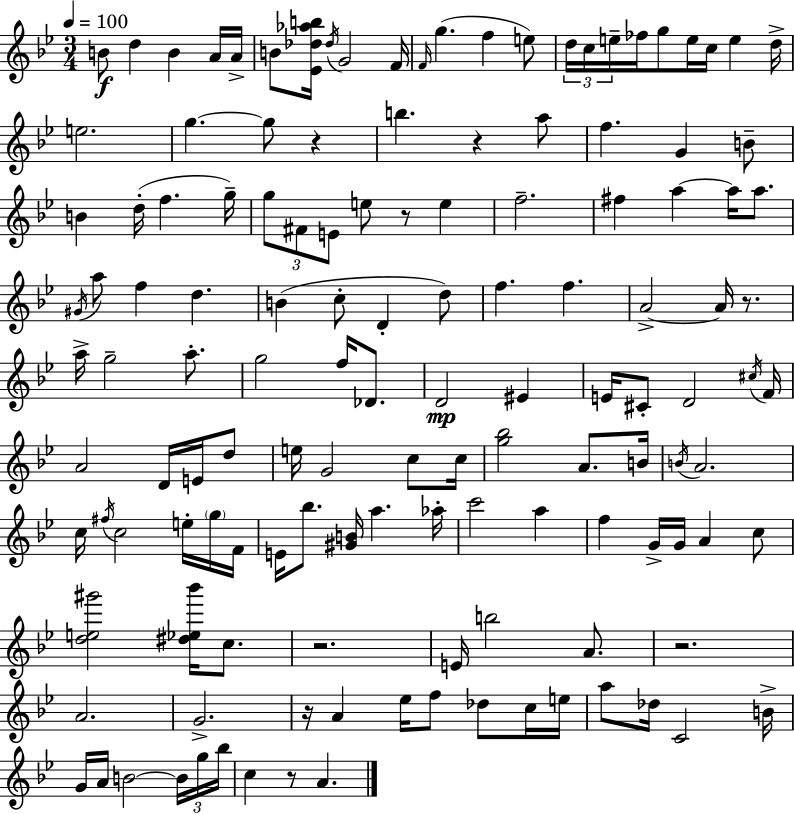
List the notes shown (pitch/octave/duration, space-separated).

B4/e D5/q B4/q A4/s A4/s B4/e [Eb4,Db5,Ab5,B5]/s {Db5/s} G4/h F4/s {F4/s} G5/q. F5/q E5/e 3(D5/s C5/s E5/s) Fb5/s G5/e E5/s C5/s E5/q D5/s E5/h. G5/q. G5/e R/q B5/q. R/q A5/e F5/q. G4/q B4/e B4/q D5/s F5/q. G5/s 3(G5/e F#4/e E4/e) E5/e R/e E5/q F5/h. F#5/q A5/q A5/s A5/e. {G#4/s} A5/e F5/q D5/q. B4/q C5/e D4/q D5/e F5/q. F5/q. A4/h A4/s R/e. A5/s G5/h A5/e. G5/h F5/s Db4/e. D4/h E#4/q E4/s C#4/e D4/h {C#5/s} F4/s A4/h D4/s E4/s D5/e E5/s G4/h C5/e C5/s [G5,Bb5]/h A4/e. B4/s {B4/s} A4/h. C5/s {F#5/s} C5/h E5/s G5/s F4/s E4/s Bb5/e. [G#4,B4]/s A5/q. Ab5/s C6/h A5/q F5/q G4/s G4/s A4/q C5/e [D5,E5,G#6]/h [D#5,Eb5,Bb6]/s C5/e. R/h. E4/s B5/h A4/e. R/h. A4/h. G4/h. R/s A4/q Eb5/s F5/e Db5/e C5/s E5/s A5/e Db5/s C4/h B4/s G4/s A4/s B4/h 3(B4/s G5/s Bb5/s) C5/q R/e A4/q.